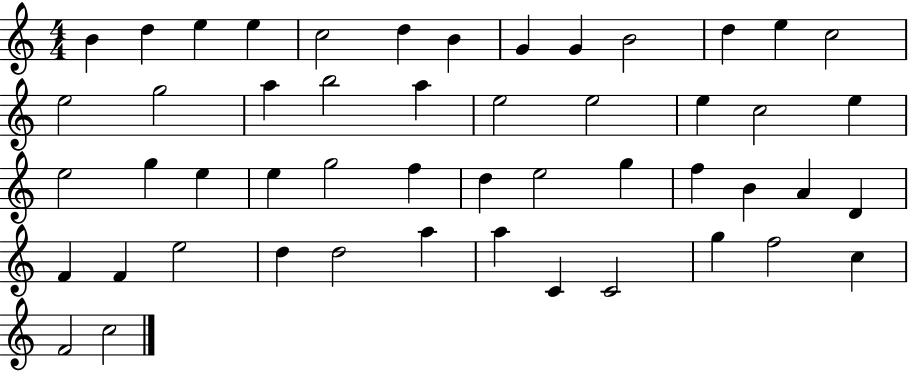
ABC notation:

X:1
T:
M:4/4
L:1/8
K:C
B2 d2 e2 e2 | c4 d2 B2 | G2 G2 B4 | d2 e2 c4 |
e4 g4 | a2 b4 a2 | e4 e4 | e2 c4 e2 |
e4 g2 e2 | e2 g4 f2 | d2 e4 g2 | f2 B2 A2 D2 |
F2 F2 e4 | d2 d4 a2 | a2 C2 C4 | g2 f4 c2 |
F4 c4 |]